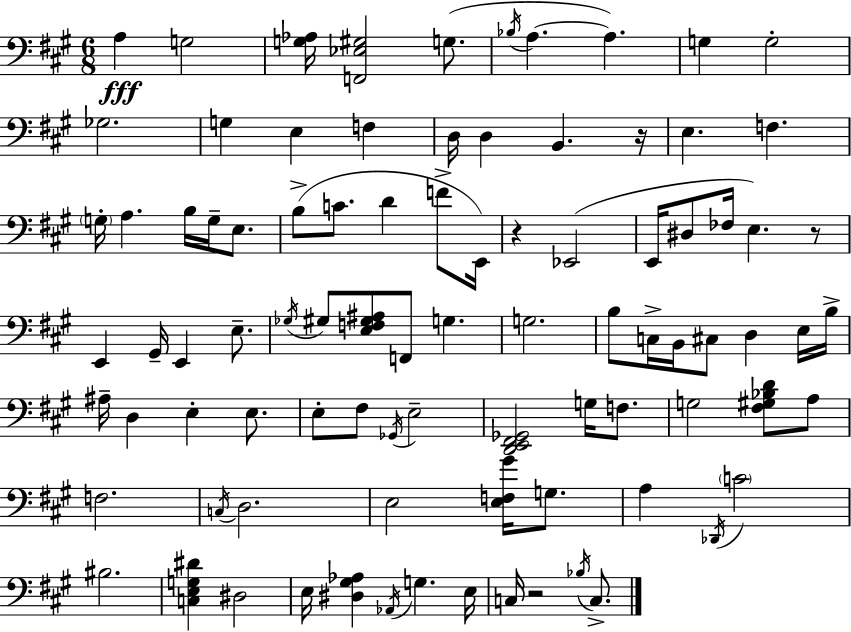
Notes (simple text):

A3/q G3/h [G3,Ab3]/s [F2,Eb3,G#3]/h G3/e. {Bb3/s} A3/q. A3/q. G3/q G3/h Gb3/h. G3/q E3/q F3/q D3/s D3/q B2/q. R/s E3/q. F3/q. G3/s A3/q. B3/s G3/s E3/e. B3/e C4/e. D4/q F4/e E2/s R/q Eb2/h E2/s D#3/e Fb3/s E3/q. R/e E2/q G#2/s E2/q E3/e. {Gb3/s} G#3/e [E3,F3,G#3,A#3]/e F2/e G3/q. G3/h. B3/e C3/s B2/s C#3/e D3/q E3/s B3/s A#3/s D3/q E3/q E3/e. E3/e F#3/e {Gb2/s} E3/h [D2,E2,F#2,Gb2]/h G3/s F3/e. G3/h [F#3,G#3,Bb3,D4]/e A3/e F3/h. {C3/s} D3/h. E3/h [E3,F3,G#4]/s G3/e. A3/q {Db2/s} C4/h B#3/h. [C3,E3,G3,D#4]/q D#3/h E3/s [D#3,G#3,Ab3]/q {Ab2/s} G3/q. E3/s C3/s R/h {Bb3/s} C3/e.